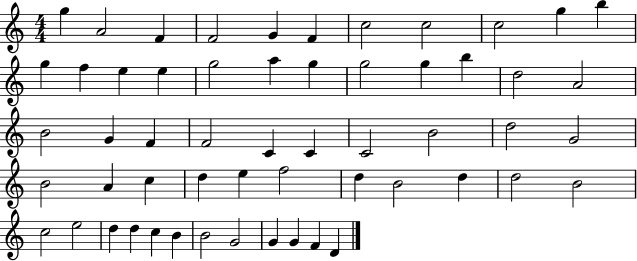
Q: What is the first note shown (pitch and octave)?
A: G5